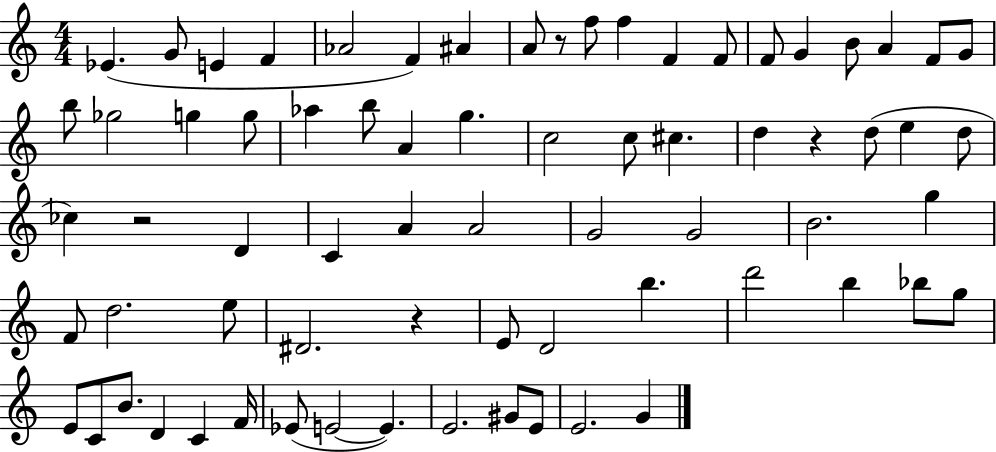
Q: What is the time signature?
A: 4/4